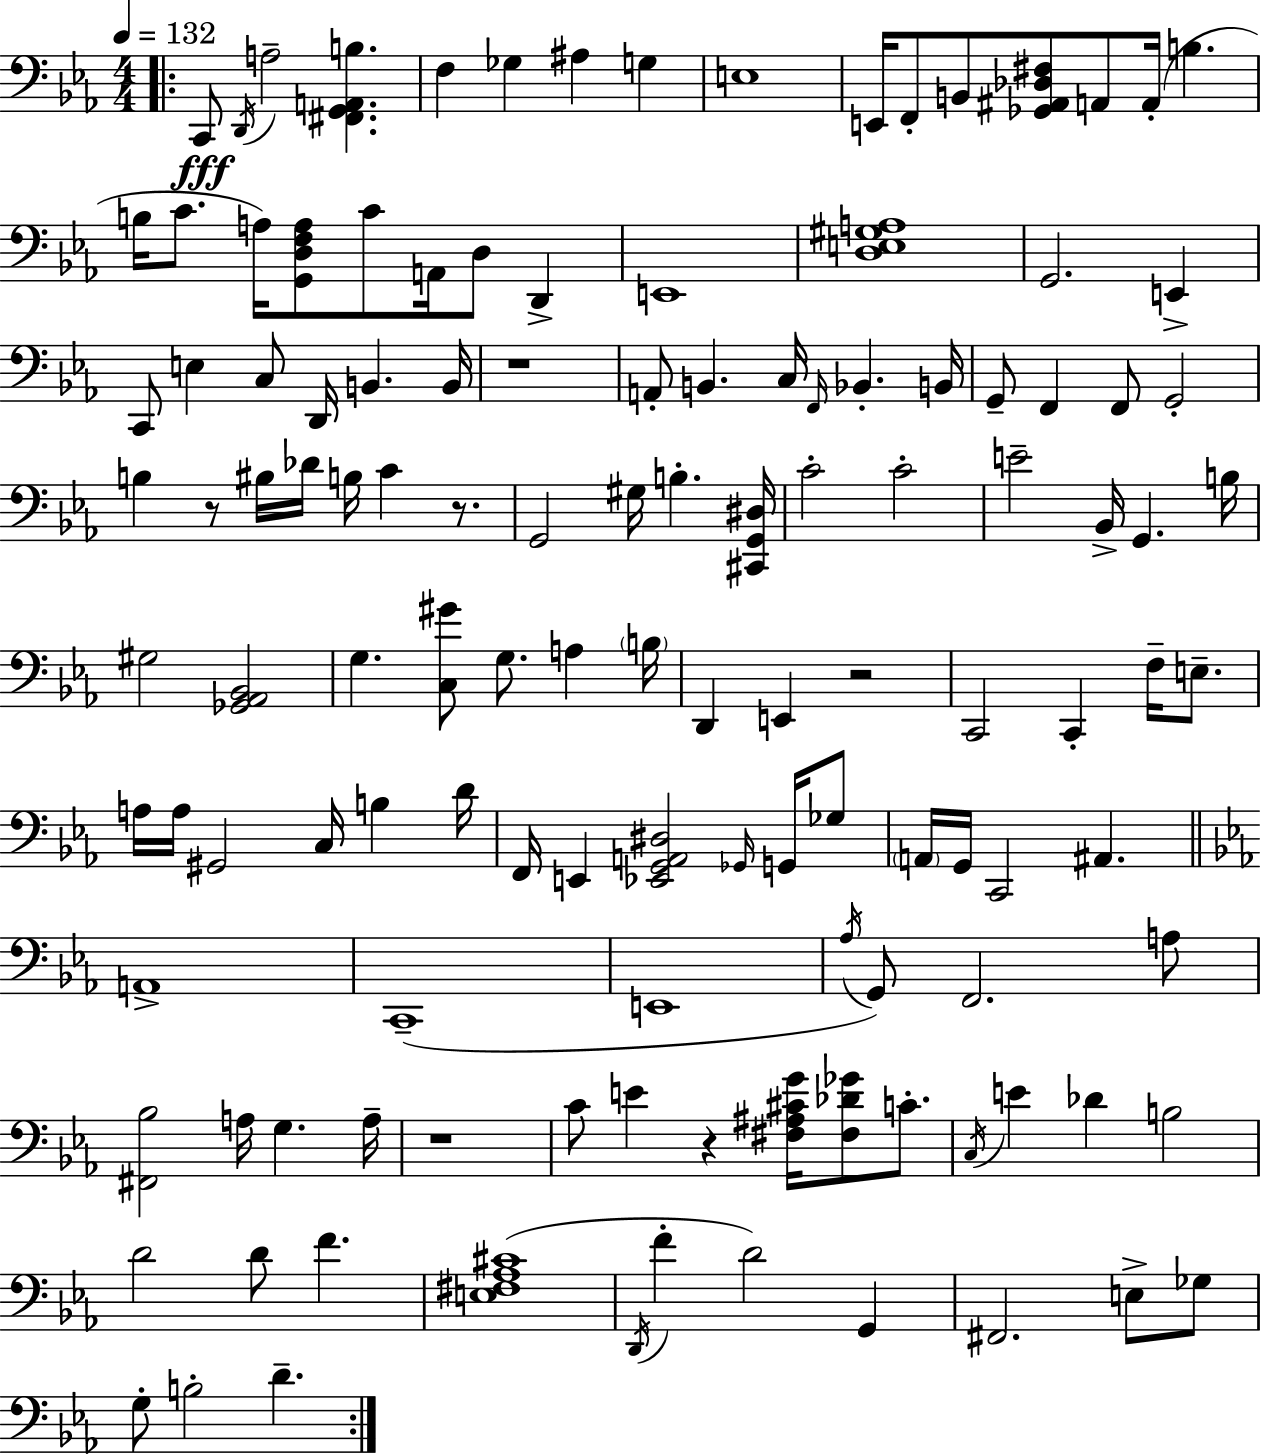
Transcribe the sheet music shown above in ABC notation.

X:1
T:
M:4/4
L:1/8
Q:1/4=132
K:Eb clef=bass
|: !fff!C,, {/D,,/2} !tenuto!=A,4 [^F,,G,,=A,,=B,]3 | F,2 _G,2 ^A,2 =G,2 | =E,8 | =E,,/2 .F,, =B,, [_G,,^A,,_D,^F,] =A,, (.=A,,/2 =B,3 |
=B,/2 C3/2 =A,/2) [G,,D,F,=A,] C =A,,/2 D, !accent!D,,2 | =E,,8 | [D,=E,^G,=A,]8 | G,,6 !accent!=E,,2 |
C,, =E,2 C, D,,/2 =B,,3 =B,,/2 | z8 | .=A,, =B,,3 C,/2 {F,,/2} ._B,,3 =B,,/2 | !tenuto!G,, F,,2 F,, .G,,4 |
=B,2 z ^B,/2 _D/2 =B,/2 C2 z3/2 | G,,4 ^G,/2 .=B,3 [^C,,=G,,^D,]/2 | .C4 .C4 | !tenuto!=E4 !accent!B,,/2 G,,3 =B,/2 |
^G,4 [_G,,A,,B,,]4 | G,3 [C,^G] =G,3/2 =A,2 =B,/2 | D,,2 =E,,2 z4 | C,,4 .C,,2 !tenuto!F,/2 !tenuto!=E,3/2 |
=A,/2 =A,/2 ^G,,4 C,/2 =B,2 D/2 | F,,/2 =E,,2 [_E,,G,,=A,,^D,]4 {_G,,/2} =G,,/2 _G, | =A,,/2 G,,/2 C,,4 ^A,,3 ||
K:Eb clef=bass
!accent!=A,,8 | (!tenuto!C,,8 | =E,,8 | {/A,/2} G,,) F,,6 =A, |
[^F,,B,]4 =A,/2 G,3 !tenuto!=A,/2 | z8 | C =E2 z2 [^F,^A,^CG]/2 [^F,_D_G] .=C3/2 | {/C,/2} =E2 _D2 =B,4 |
D4 D F3 | ([=E,^F,A,^C]8 | {/D,,/2} .F2 D4) G,,2 | ^F,,6 !accent!=E, _G, |
.G, .=B,4 !tenuto!D3 :|